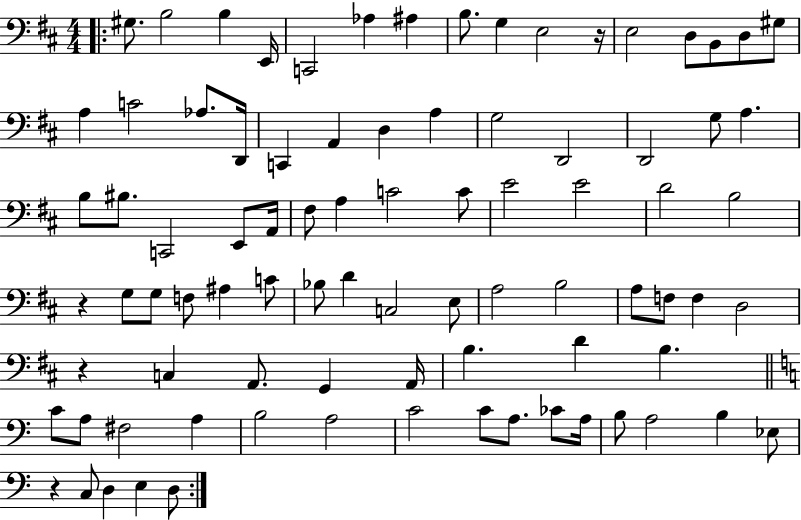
G#3/e. B3/h B3/q E2/s C2/h Ab3/q A#3/q B3/e. G3/q E3/h R/s E3/h D3/e B2/e D3/e G#3/e A3/q C4/h Ab3/e. D2/s C2/q A2/q D3/q A3/q G3/h D2/h D2/h G3/e A3/q. B3/e B#3/e. C2/h E2/e A2/s F#3/e A3/q C4/h C4/e E4/h E4/h D4/h B3/h R/q G3/e G3/e F3/e A#3/q C4/e Bb3/e D4/q C3/h E3/e A3/h B3/h A3/e F3/e F3/q D3/h R/q C3/q A2/e. G2/q A2/s B3/q. D4/q B3/q. C4/e A3/e F#3/h A3/q B3/h A3/h C4/h C4/e A3/e. Cb4/e A3/s B3/e A3/h B3/q Eb3/e R/q C3/e D3/q E3/q D3/e